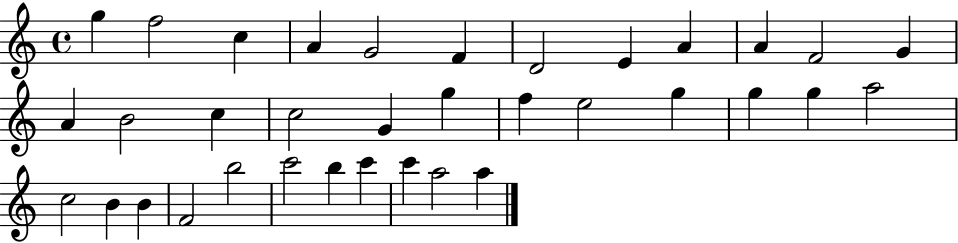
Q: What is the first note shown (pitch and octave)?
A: G5